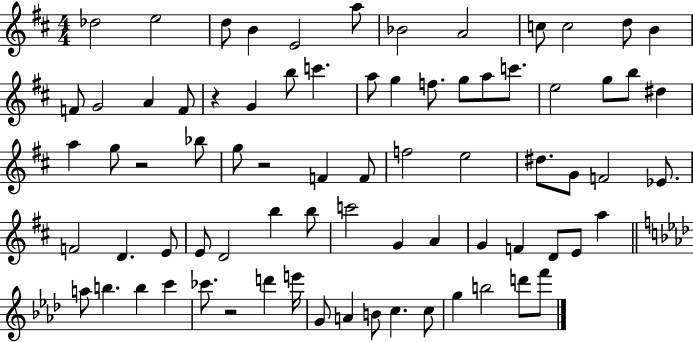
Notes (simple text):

Db5/h E5/h D5/e B4/q E4/h A5/e Bb4/h A4/h C5/e C5/h D5/e B4/q F4/e G4/h A4/q F4/e R/q G4/q B5/e C6/q. A5/e G5/q F5/e. G5/e A5/e C6/e. E5/h G5/e B5/e D#5/q A5/q G5/e R/h Bb5/e G5/e R/h F4/q F4/e F5/h E5/h D#5/e. G4/e F4/h Eb4/e. F4/h D4/q. E4/e E4/e D4/h B5/q B5/e C6/h G4/q A4/q G4/q F4/q D4/e E4/e A5/q A5/e B5/q. B5/q C6/q Cb6/e. R/h D6/q E6/s G4/e A4/q B4/e C5/q. C5/e G5/q B5/h D6/e F6/e